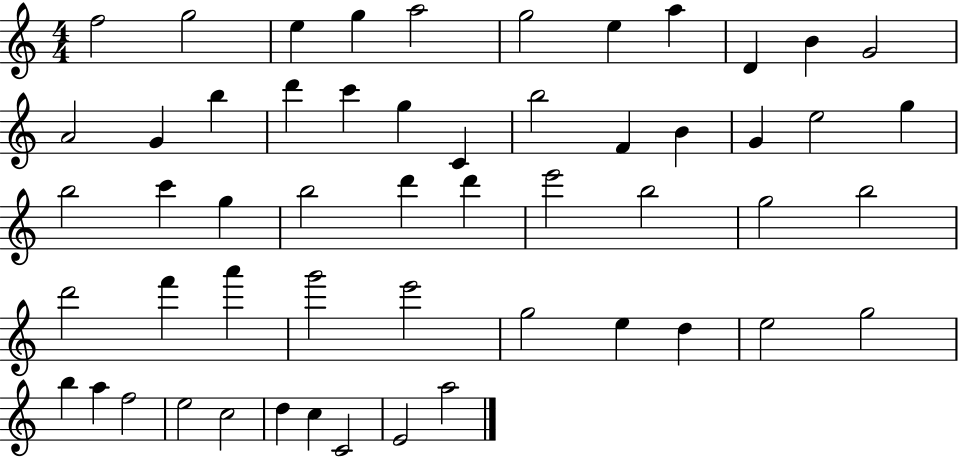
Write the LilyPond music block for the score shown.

{
  \clef treble
  \numericTimeSignature
  \time 4/4
  \key c \major
  f''2 g''2 | e''4 g''4 a''2 | g''2 e''4 a''4 | d'4 b'4 g'2 | \break a'2 g'4 b''4 | d'''4 c'''4 g''4 c'4 | b''2 f'4 b'4 | g'4 e''2 g''4 | \break b''2 c'''4 g''4 | b''2 d'''4 d'''4 | e'''2 b''2 | g''2 b''2 | \break d'''2 f'''4 a'''4 | g'''2 e'''2 | g''2 e''4 d''4 | e''2 g''2 | \break b''4 a''4 f''2 | e''2 c''2 | d''4 c''4 c'2 | e'2 a''2 | \break \bar "|."
}